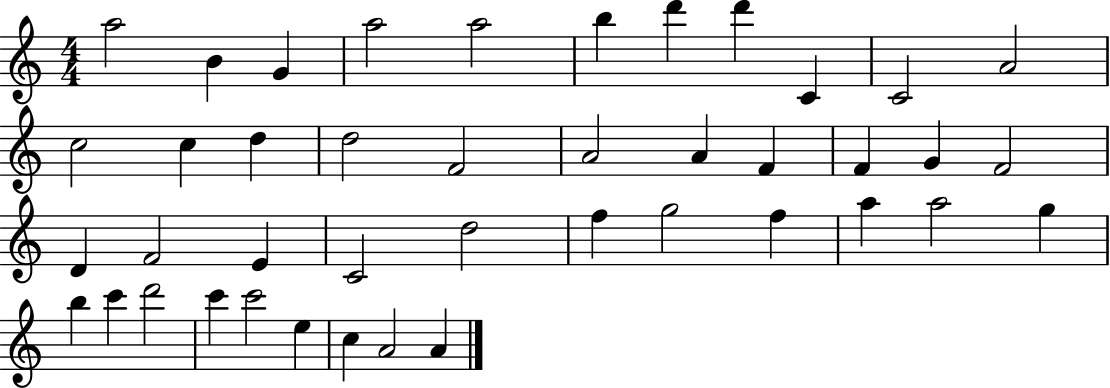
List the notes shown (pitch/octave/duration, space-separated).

A5/h B4/q G4/q A5/h A5/h B5/q D6/q D6/q C4/q C4/h A4/h C5/h C5/q D5/q D5/h F4/h A4/h A4/q F4/q F4/q G4/q F4/h D4/q F4/h E4/q C4/h D5/h F5/q G5/h F5/q A5/q A5/h G5/q B5/q C6/q D6/h C6/q C6/h E5/q C5/q A4/h A4/q